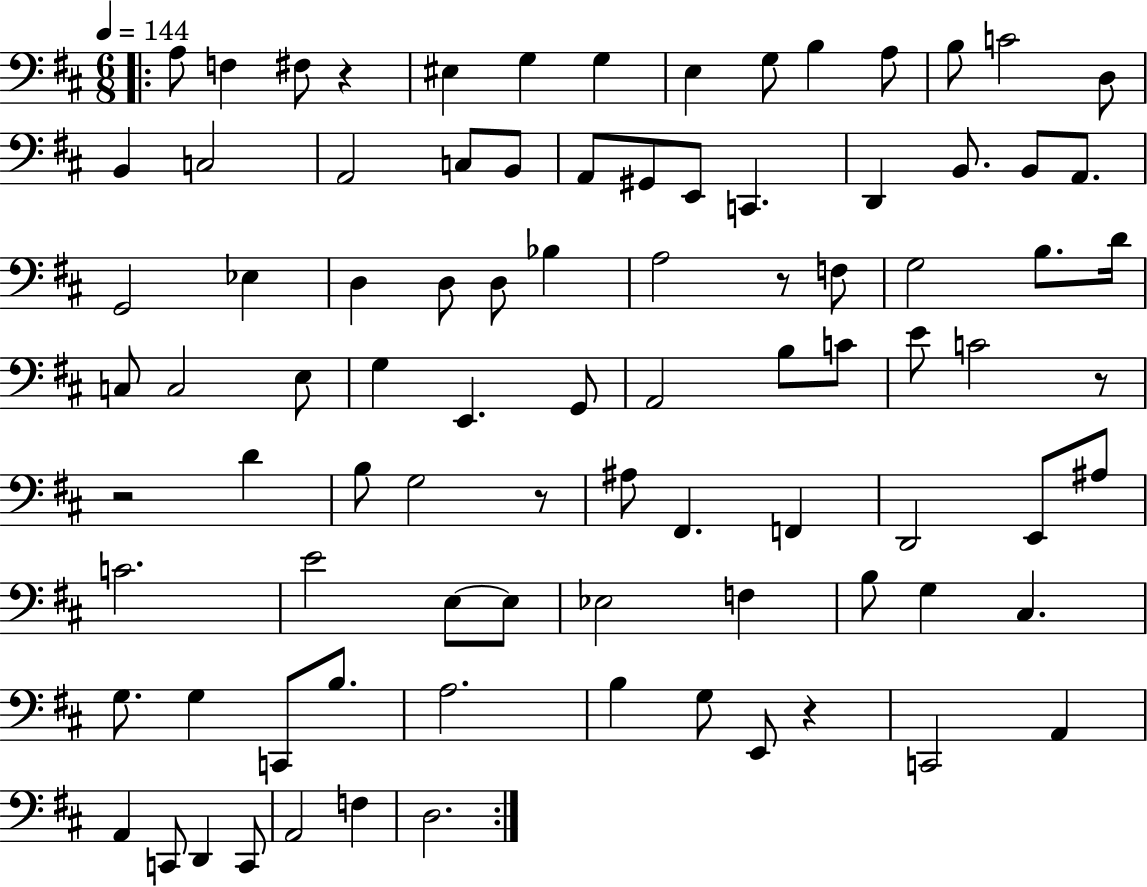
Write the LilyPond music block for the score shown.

{
  \clef bass
  \numericTimeSignature
  \time 6/8
  \key d \major
  \tempo 4 = 144
  \repeat volta 2 { \bar ".|:" a8 f4 fis8 r4 | eis4 g4 g4 | e4 g8 b4 a8 | b8 c'2 d8 | \break b,4 c2 | a,2 c8 b,8 | a,8 gis,8 e,8 c,4. | d,4 b,8. b,8 a,8. | \break g,2 ees4 | d4 d8 d8 bes4 | a2 r8 f8 | g2 b8. d'16 | \break c8 c2 e8 | g4 e,4. g,8 | a,2 b8 c'8 | e'8 c'2 r8 | \break r2 d'4 | b8 g2 r8 | ais8 fis,4. f,4 | d,2 e,8 ais8 | \break c'2. | e'2 e8~ e8 | ees2 f4 | b8 g4 cis4. | \break g8. g4 c,8 b8. | a2. | b4 g8 e,8 r4 | c,2 a,4 | \break a,4 c,8 d,4 c,8 | a,2 f4 | d2. | }
}